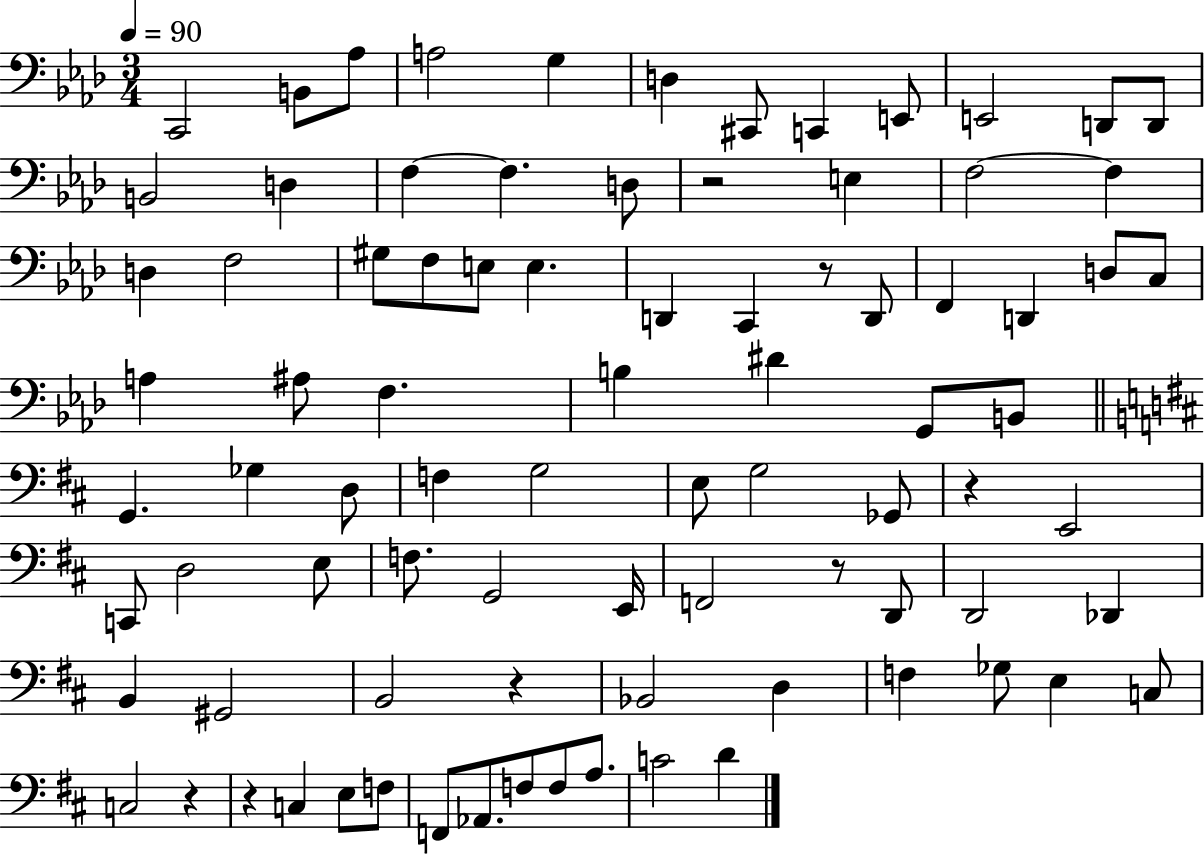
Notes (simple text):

C2/h B2/e Ab3/e A3/h G3/q D3/q C#2/e C2/q E2/e E2/h D2/e D2/e B2/h D3/q F3/q F3/q. D3/e R/h E3/q F3/h F3/q D3/q F3/h G#3/e F3/e E3/e E3/q. D2/q C2/q R/e D2/e F2/q D2/q D3/e C3/e A3/q A#3/e F3/q. B3/q D#4/q G2/e B2/e G2/q. Gb3/q D3/e F3/q G3/h E3/e G3/h Gb2/e R/q E2/h C2/e D3/h E3/e F3/e. G2/h E2/s F2/h R/e D2/e D2/h Db2/q B2/q G#2/h B2/h R/q Bb2/h D3/q F3/q Gb3/e E3/q C3/e C3/h R/q R/q C3/q E3/e F3/e F2/e Ab2/e. F3/e F3/e A3/e. C4/h D4/q